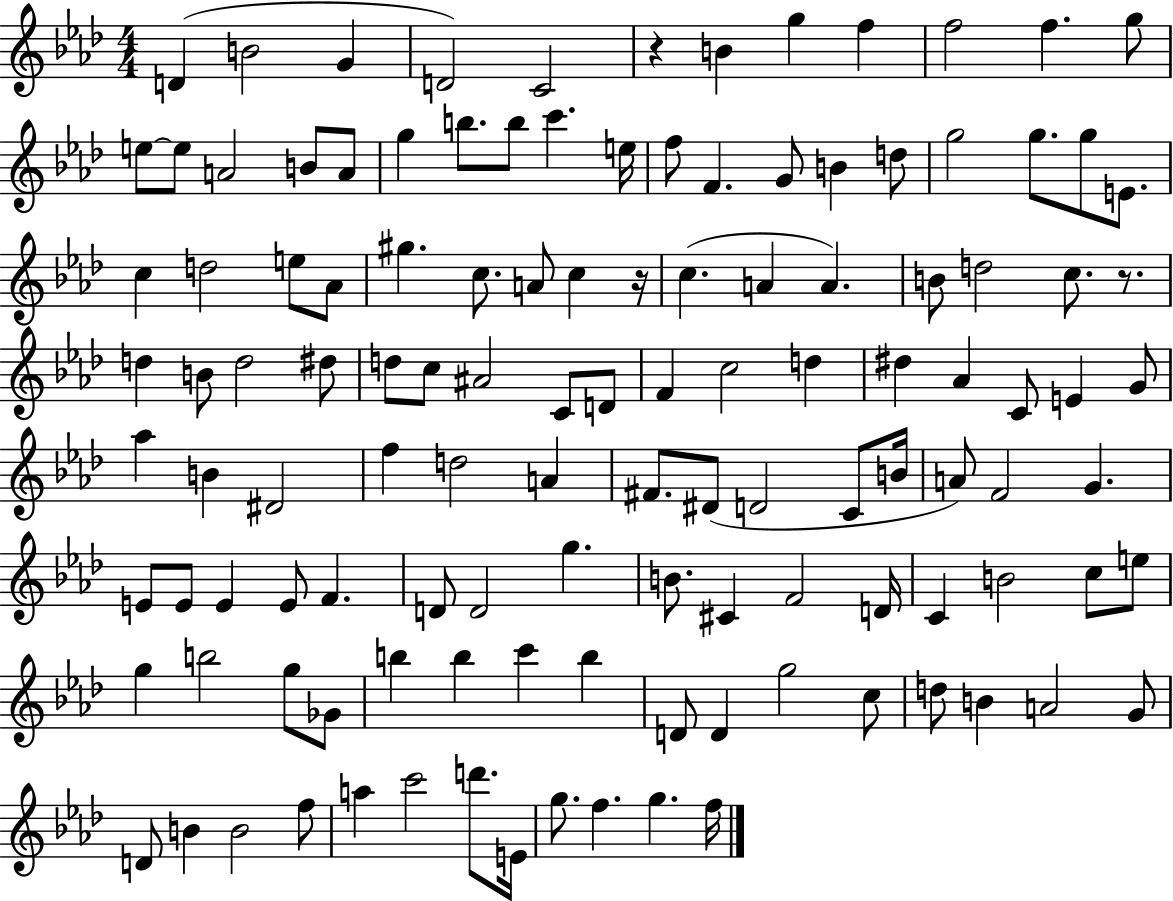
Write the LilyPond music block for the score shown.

{
  \clef treble
  \numericTimeSignature
  \time 4/4
  \key aes \major
  d'4( b'2 g'4 | d'2) c'2 | r4 b'4 g''4 f''4 | f''2 f''4. g''8 | \break e''8~ e''8 a'2 b'8 a'8 | g''4 b''8. b''8 c'''4. e''16 | f''8 f'4. g'8 b'4 d''8 | g''2 g''8. g''8 e'8. | \break c''4 d''2 e''8 aes'8 | gis''4. c''8. a'8 c''4 r16 | c''4.( a'4 a'4.) | b'8 d''2 c''8. r8. | \break d''4 b'8 d''2 dis''8 | d''8 c''8 ais'2 c'8 d'8 | f'4 c''2 d''4 | dis''4 aes'4 c'8 e'4 g'8 | \break aes''4 b'4 dis'2 | f''4 d''2 a'4 | fis'8. dis'8( d'2 c'8 b'16 | a'8) f'2 g'4. | \break e'8 e'8 e'4 e'8 f'4. | d'8 d'2 g''4. | b'8. cis'4 f'2 d'16 | c'4 b'2 c''8 e''8 | \break g''4 b''2 g''8 ges'8 | b''4 b''4 c'''4 b''4 | d'8 d'4 g''2 c''8 | d''8 b'4 a'2 g'8 | \break d'8 b'4 b'2 f''8 | a''4 c'''2 d'''8. e'16 | g''8. f''4. g''4. f''16 | \bar "|."
}